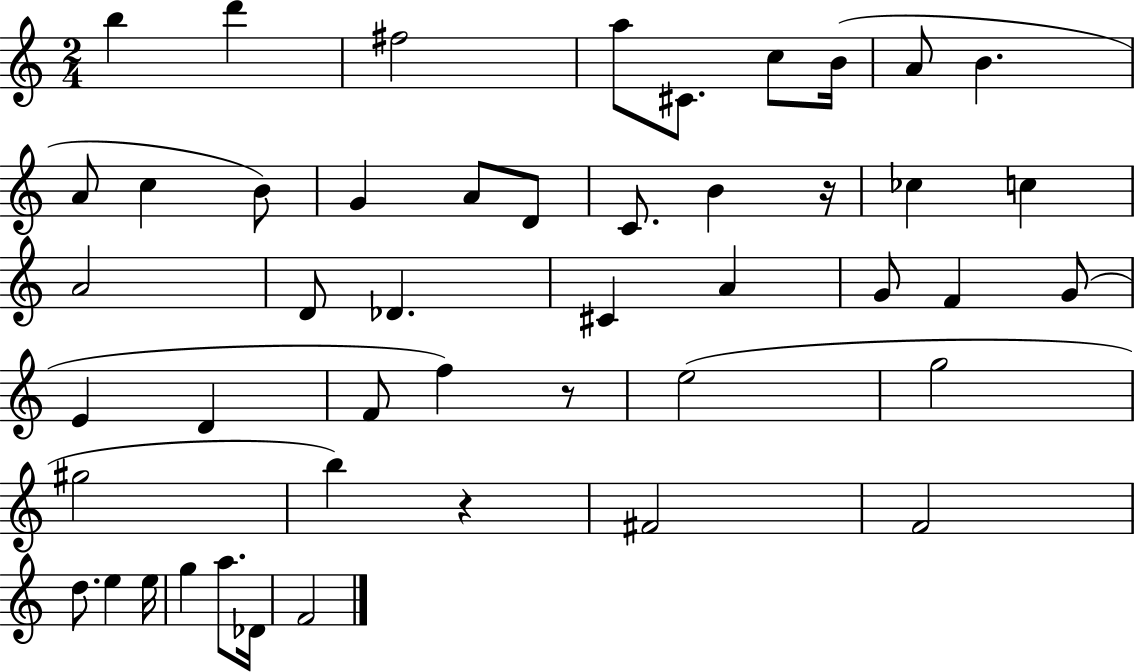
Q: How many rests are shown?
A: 3